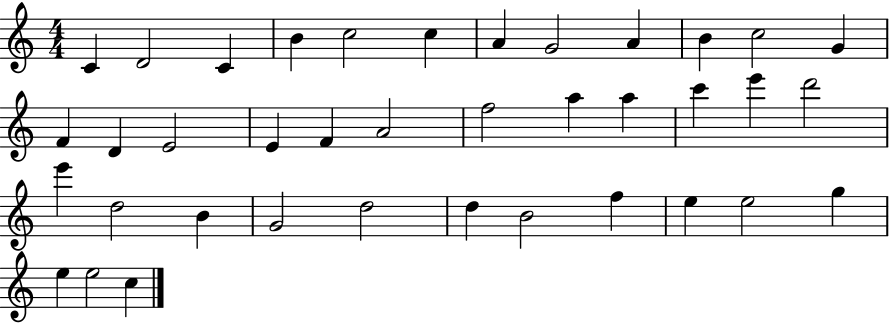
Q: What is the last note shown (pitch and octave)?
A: C5